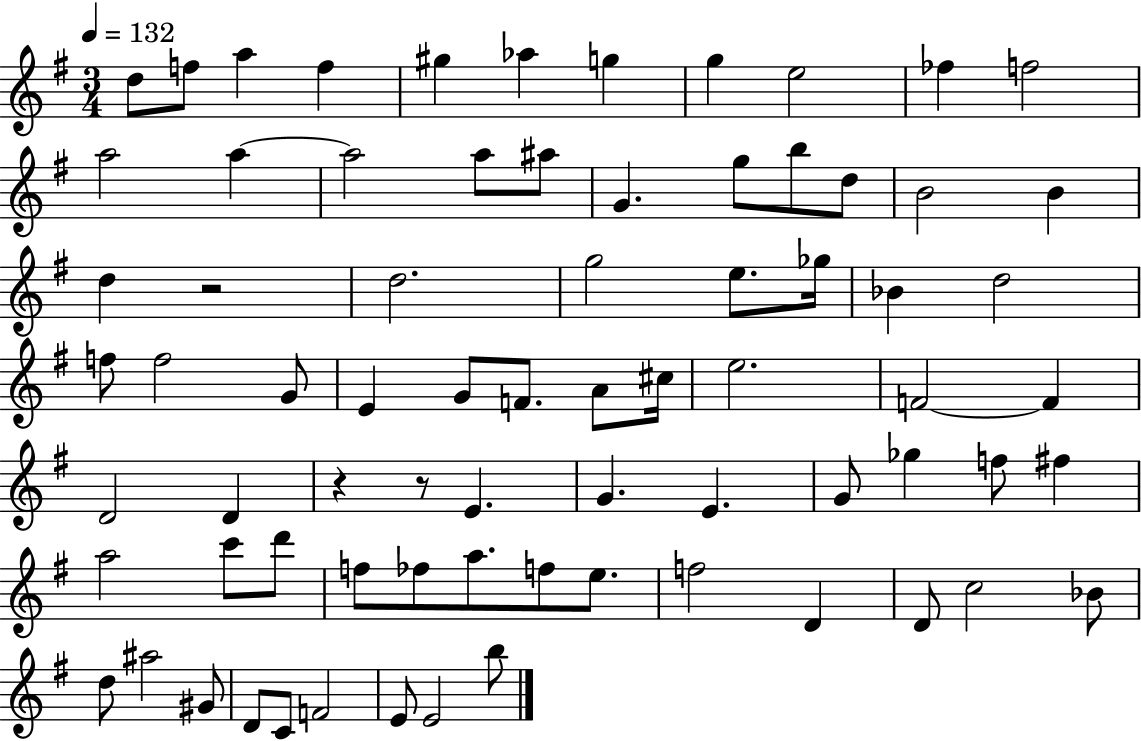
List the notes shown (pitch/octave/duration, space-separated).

D5/e F5/e A5/q F5/q G#5/q Ab5/q G5/q G5/q E5/h Fb5/q F5/h A5/h A5/q A5/h A5/e A#5/e G4/q. G5/e B5/e D5/e B4/h B4/q D5/q R/h D5/h. G5/h E5/e. Gb5/s Bb4/q D5/h F5/e F5/h G4/e E4/q G4/e F4/e. A4/e C#5/s E5/h. F4/h F4/q D4/h D4/q R/q R/e E4/q. G4/q. E4/q. G4/e Gb5/q F5/e F#5/q A5/h C6/e D6/e F5/e Fb5/e A5/e. F5/e E5/e. F5/h D4/q D4/e C5/h Bb4/e D5/e A#5/h G#4/e D4/e C4/e F4/h E4/e E4/h B5/e